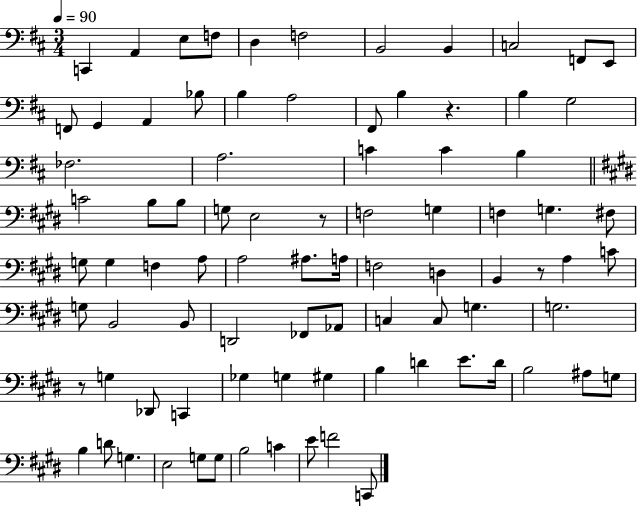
{
  \clef bass
  \numericTimeSignature
  \time 3/4
  \key d \major
  \tempo 4 = 90
  c,4 a,4 e8 f8 | d4 f2 | b,2 b,4 | c2 f,8 e,8 | \break f,8 g,4 a,4 bes8 | b4 a2 | fis,8 b4 r4. | b4 g2 | \break fes2. | a2. | c'4 c'4 b4 | \bar "||" \break \key e \major c'2 b8 b8 | g8 e2 r8 | f2 g4 | f4 g4. fis8 | \break g8 g4 f4 a8 | a2 ais8. a16 | f2 d4 | b,4 r8 a4 c'8 | \break g8 b,2 b,8 | d,2 fes,8 aes,8 | c4 c8 g4. | g2. | \break r8 g4 des,8 c,4 | ges4 g4 gis4 | b4 d'4 e'8. d'16 | b2 ais8 g8 | \break b4 d'8 g4. | e2 g8 g8 | b2 c'4 | e'8 f'2 c,8 | \break \bar "|."
}